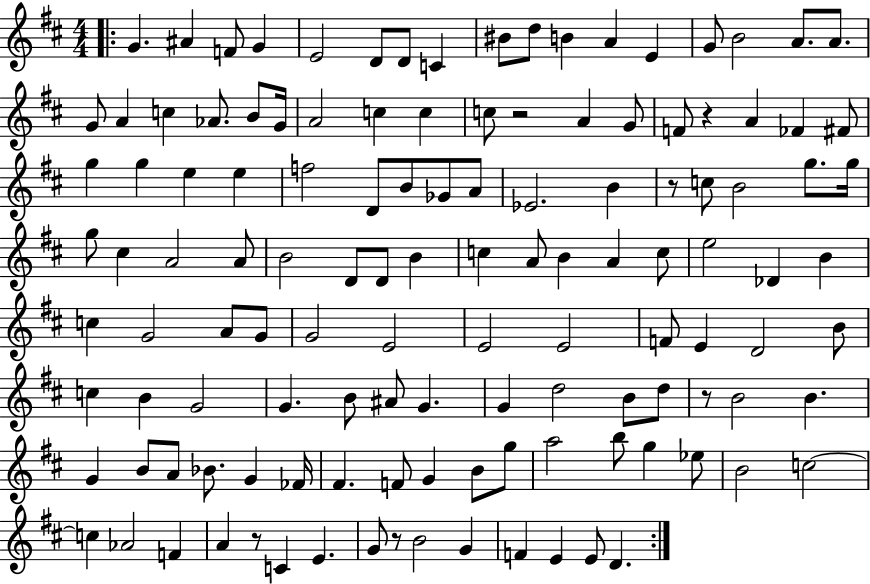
{
  \clef treble
  \numericTimeSignature
  \time 4/4
  \key d \major
  \repeat volta 2 { \bar ".|:" g'4. ais'4 f'8 g'4 | e'2 d'8 d'8 c'4 | bis'8 d''8 b'4 a'4 e'4 | g'8 b'2 a'8. a'8. | \break g'8 a'4 c''4 aes'8. b'8 g'16 | a'2 c''4 c''4 | c''8 r2 a'4 g'8 | f'8 r4 a'4 fes'4 fis'8 | \break g''4 g''4 e''4 e''4 | f''2 d'8 b'8 ges'8 a'8 | ees'2. b'4 | r8 c''8 b'2 g''8. g''16 | \break g''8 cis''4 a'2 a'8 | b'2 d'8 d'8 b'4 | c''4 a'8 b'4 a'4 c''8 | e''2 des'4 b'4 | \break c''4 g'2 a'8 g'8 | g'2 e'2 | e'2 e'2 | f'8 e'4 d'2 b'8 | \break c''4 b'4 g'2 | g'4. b'8 ais'8 g'4. | g'4 d''2 b'8 d''8 | r8 b'2 b'4. | \break g'4 b'8 a'8 bes'8. g'4 fes'16 | fis'4. f'8 g'4 b'8 g''8 | a''2 b''8 g''4 ees''8 | b'2 c''2~ | \break c''4 aes'2 f'4 | a'4 r8 c'4 e'4. | g'8 r8 b'2 g'4 | f'4 e'4 e'8 d'4. | \break }
}